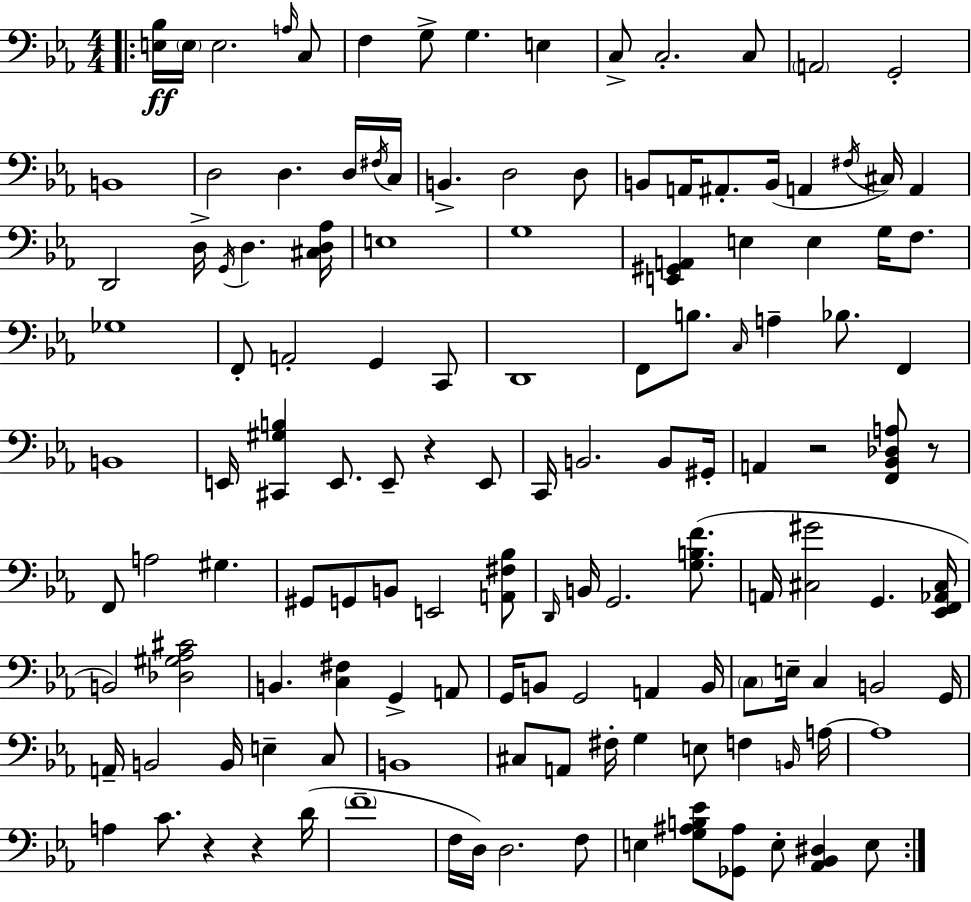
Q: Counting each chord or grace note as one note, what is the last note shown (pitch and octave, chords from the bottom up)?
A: E3